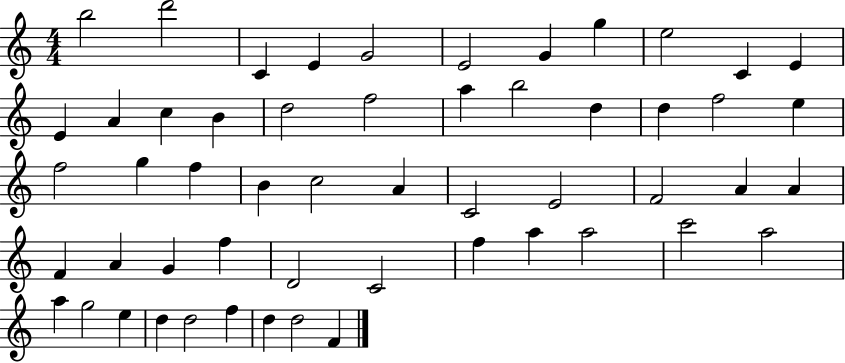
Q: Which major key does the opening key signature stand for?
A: C major